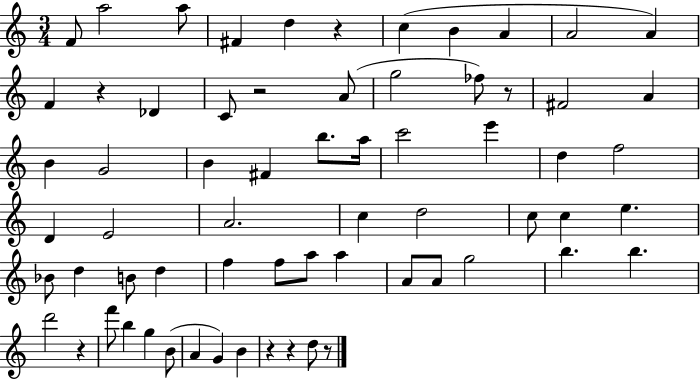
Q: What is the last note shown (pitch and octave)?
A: D5